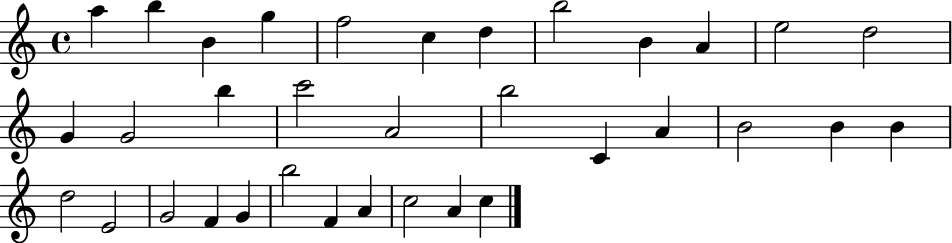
A5/q B5/q B4/q G5/q F5/h C5/q D5/q B5/h B4/q A4/q E5/h D5/h G4/q G4/h B5/q C6/h A4/h B5/h C4/q A4/q B4/h B4/q B4/q D5/h E4/h G4/h F4/q G4/q B5/h F4/q A4/q C5/h A4/q C5/q